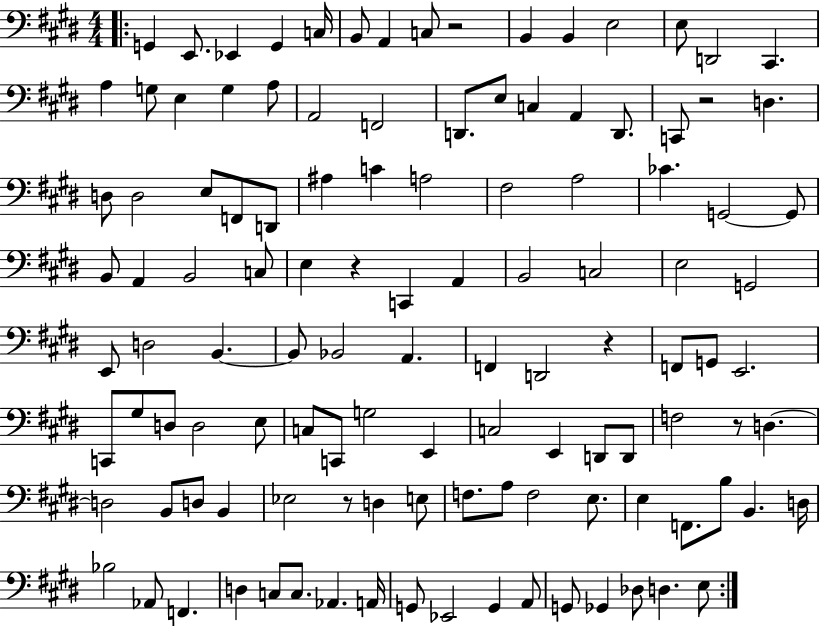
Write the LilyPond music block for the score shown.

{
  \clef bass
  \numericTimeSignature
  \time 4/4
  \key e \major
  \repeat volta 2 { \bar ".|:" g,4 e,8. ees,4 g,4 c16 | b,8 a,4 c8 r2 | b,4 b,4 e2 | e8 d,2 cis,4. | \break a4 g8 e4 g4 a8 | a,2 f,2 | d,8. e8 c4 a,4 d,8. | c,8 r2 d4. | \break d8 d2 e8 f,8 d,8 | ais4 c'4 a2 | fis2 a2 | ces'4. g,2~ g,8 | \break b,8 a,4 b,2 c8 | e4 r4 c,4 a,4 | b,2 c2 | e2 g,2 | \break e,8 d2 b,4.~ | b,8 bes,2 a,4. | f,4 d,2 r4 | f,8 g,8 e,2. | \break c,8 gis8 d8 d2 e8 | c8 c,8 g2 e,4 | c2 e,4 d,8 d,8 | f2 r8 d4.~ | \break d2 b,8 d8 b,4 | ees2 r8 d4 e8 | f8. a8 f2 e8. | e4 f,8. b8 b,4. d16 | \break bes2 aes,8 f,4. | d4 c8 c8. aes,4. a,16 | g,8 ees,2 g,4 a,8 | g,8 ges,4 des8 d4. e8 | \break }
}